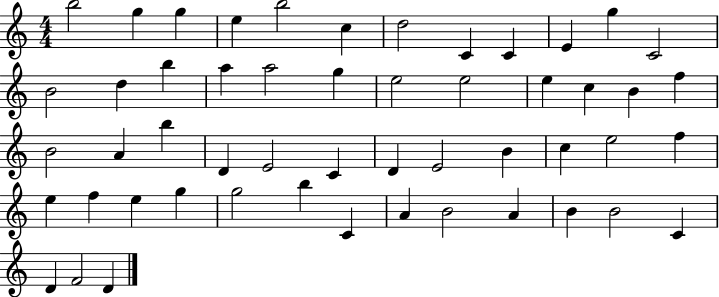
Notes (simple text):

B5/h G5/q G5/q E5/q B5/h C5/q D5/h C4/q C4/q E4/q G5/q C4/h B4/h D5/q B5/q A5/q A5/h G5/q E5/h E5/h E5/q C5/q B4/q F5/q B4/h A4/q B5/q D4/q E4/h C4/q D4/q E4/h B4/q C5/q E5/h F5/q E5/q F5/q E5/q G5/q G5/h B5/q C4/q A4/q B4/h A4/q B4/q B4/h C4/q D4/q F4/h D4/q